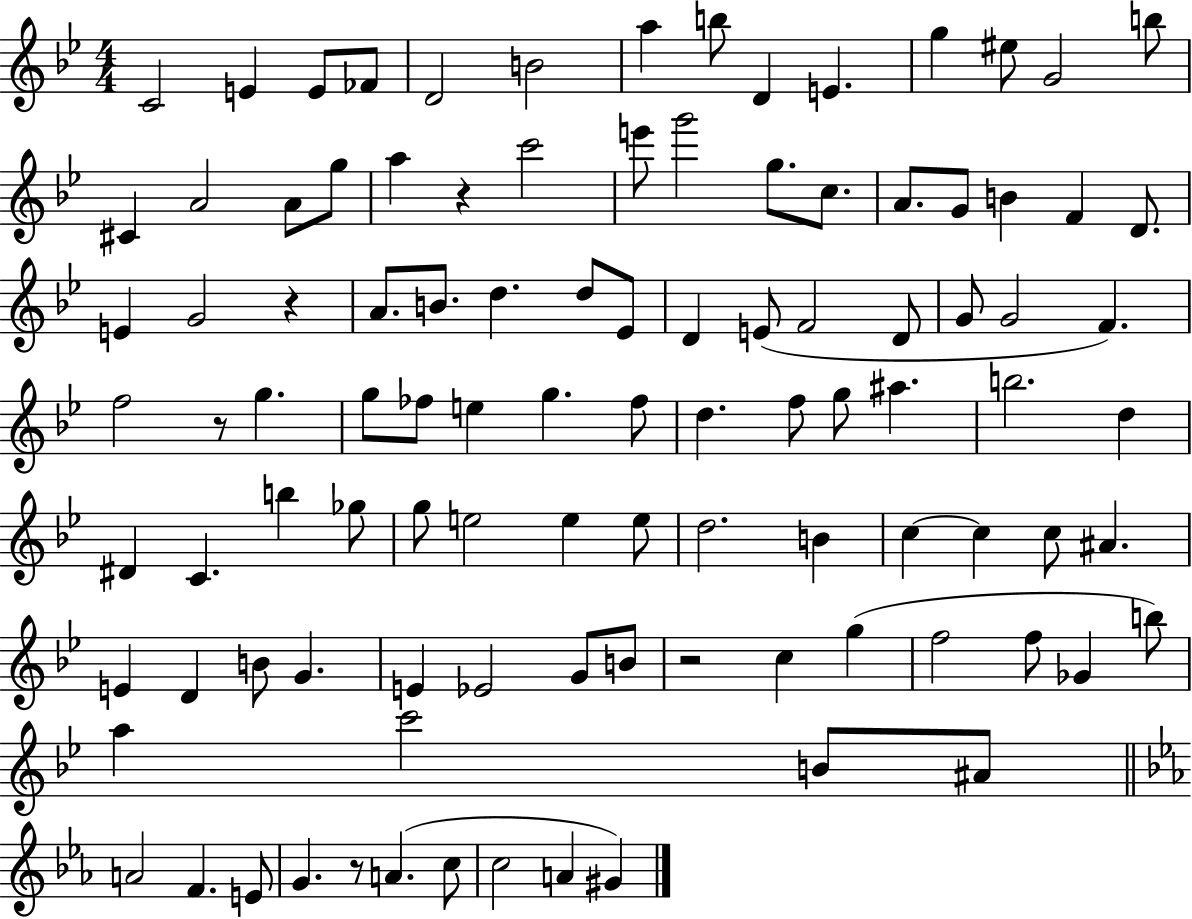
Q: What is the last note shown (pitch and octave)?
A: G#4